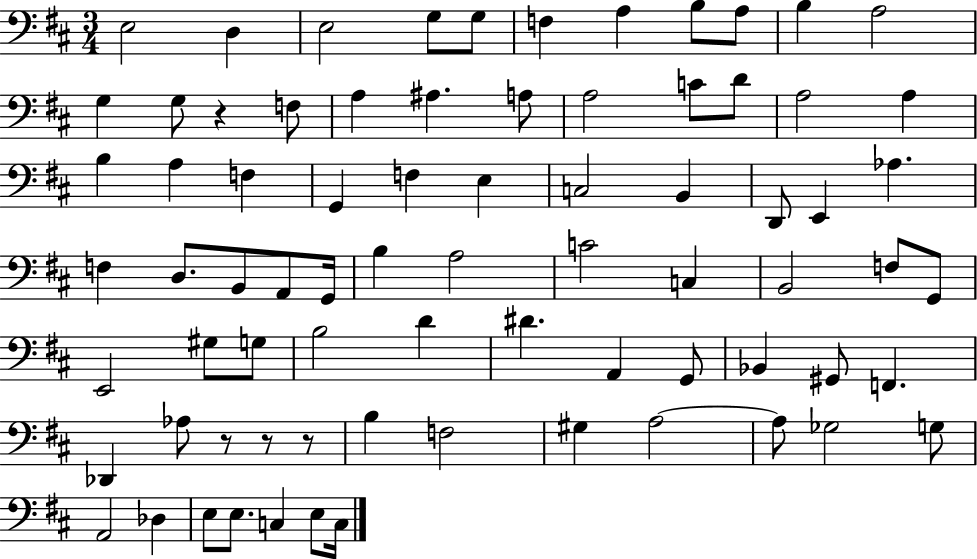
E3/h D3/q E3/h G3/e G3/e F3/q A3/q B3/e A3/e B3/q A3/h G3/q G3/e R/q F3/e A3/q A#3/q. A3/e A3/h C4/e D4/e A3/h A3/q B3/q A3/q F3/q G2/q F3/q E3/q C3/h B2/q D2/e E2/q Ab3/q. F3/q D3/e. B2/e A2/e G2/s B3/q A3/h C4/h C3/q B2/h F3/e G2/e E2/h G#3/e G3/e B3/h D4/q D#4/q. A2/q G2/e Bb2/q G#2/e F2/q. Db2/q Ab3/e R/e R/e R/e B3/q F3/h G#3/q A3/h A3/e Gb3/h G3/e A2/h Db3/q E3/e E3/e. C3/q E3/e C3/s